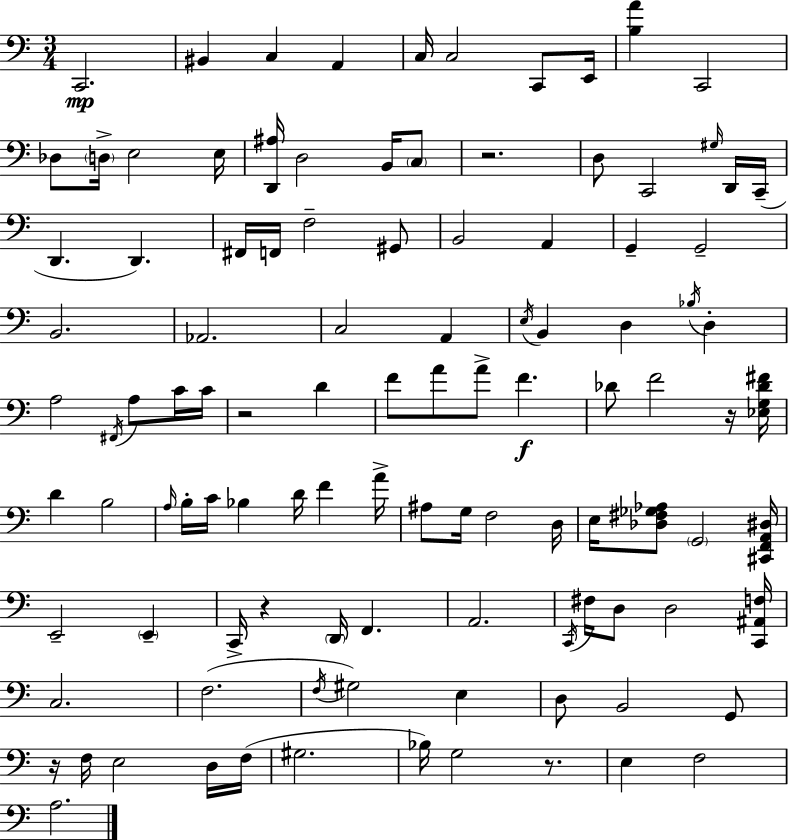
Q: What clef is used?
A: bass